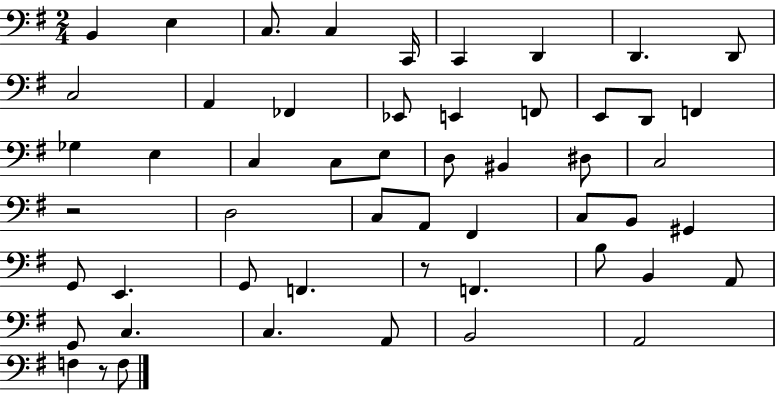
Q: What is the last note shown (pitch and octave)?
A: F3